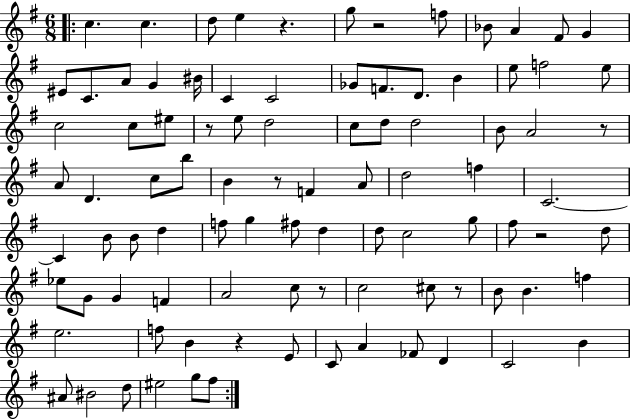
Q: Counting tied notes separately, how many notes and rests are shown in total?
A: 93